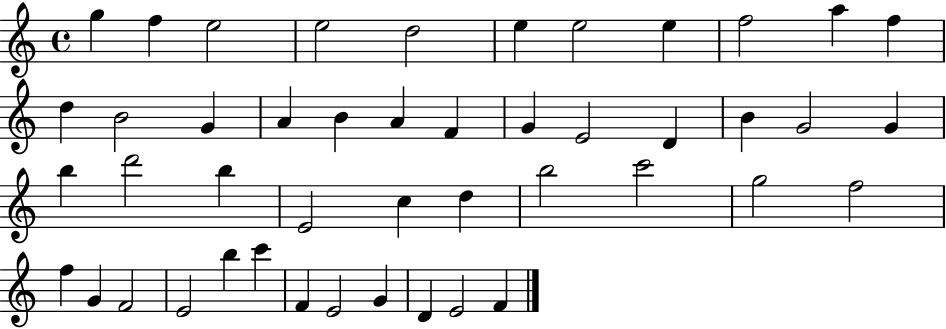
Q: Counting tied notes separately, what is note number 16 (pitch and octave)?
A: B4